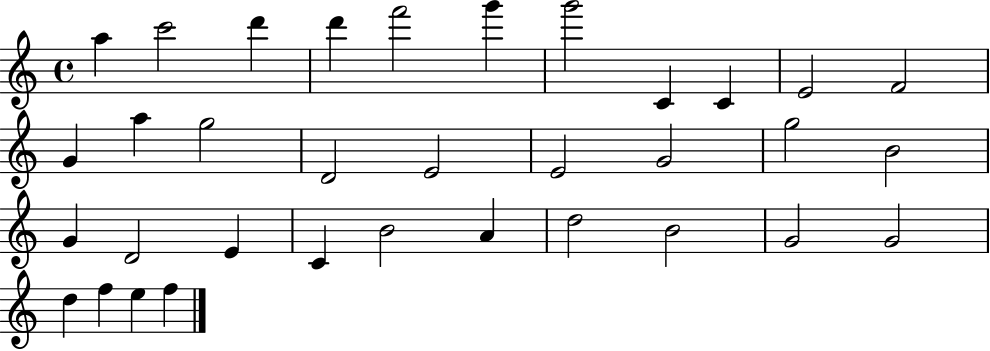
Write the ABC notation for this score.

X:1
T:
M:C
L:1/8
K:C
a2 c'4 d'2 | d'2 f'4 g'2 | g'4 C2 C2 | E4 F4 |
G2 a2 g4 | D4 E4 | E4 G4 | g4 B4 |
G2 D4 E2 | C2 B4 A2 | d4 B4 | G4 G4 |
d2 f2 e2 f2 |]